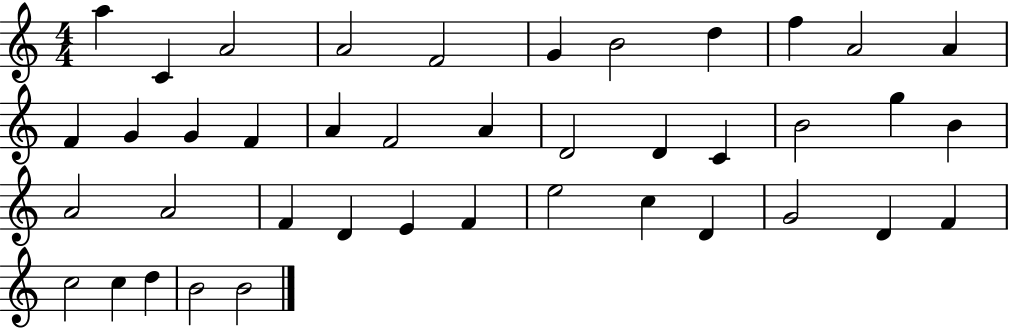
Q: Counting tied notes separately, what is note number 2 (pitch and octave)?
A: C4